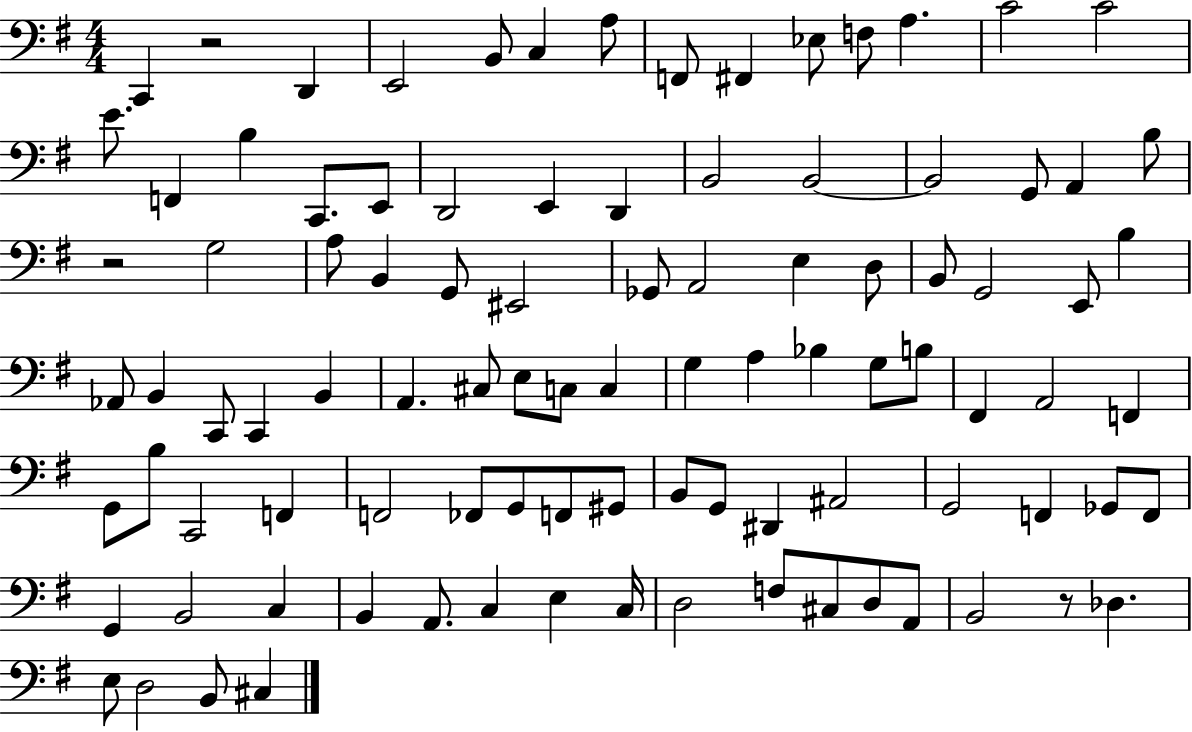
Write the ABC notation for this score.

X:1
T:
M:4/4
L:1/8
K:G clef=bass
C,,2 z4 D,,2 | E,,4 B,, C,2 A, | =F,, ^F,,2 _E, =F, A,3 | C4 C4 |
E3/2 =F,,2 B,2 C,,3/2 E,, | D,,4 E,,2 D,,2 | B,,4 B,,4- | B,,4 G,, A,,2 B, |
z4 G,4 | A, B,,2 G,, ^E,,4 | _G,, A,,4 E,2 D, | B,, G,,4 E,, B,2 |
_A,, B,,2 C,, C,,2 B,,2 | A,,3 ^C, E, =C, =C,2 | G,2 A,2 _B,2 G, =B, | F,,2 A,,4 =F,,2 |
G,, B, C,,4 =F,,2 | =F,,4 _F,, G,, =F,, ^G,, | B,, G,, ^D,,2 ^A,,4 | G,,4 =F,,2 _G,, =F,, |
G,,2 B,,4 C,2 | B,,2 A,,3/2 C,2 E,2 C,/2 | D,4 =F, ^C, D, A,, | B,,4 z _D,3 |
E, D,4 B,, ^C,2 |]